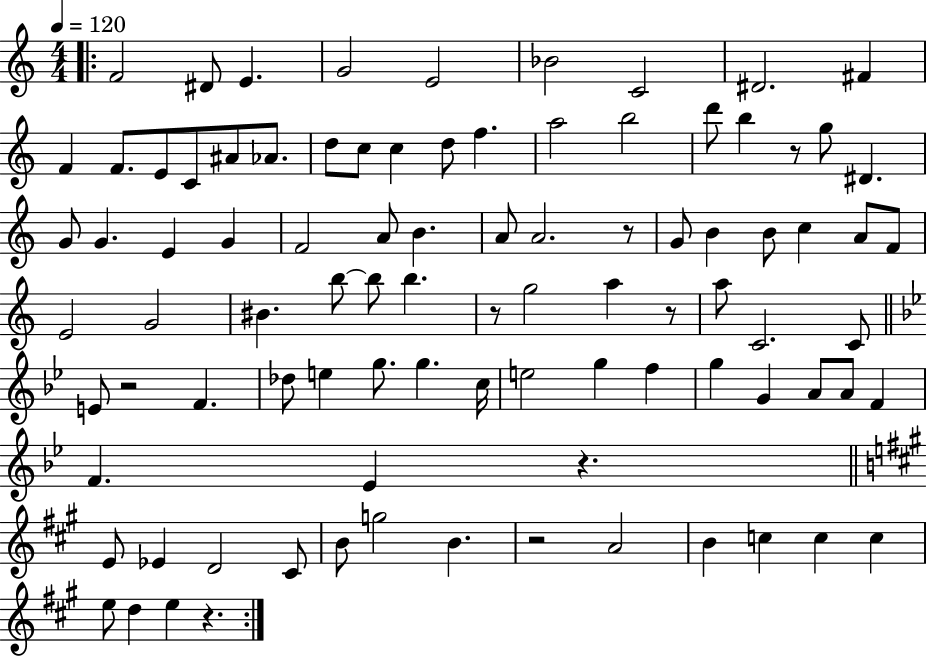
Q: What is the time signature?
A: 4/4